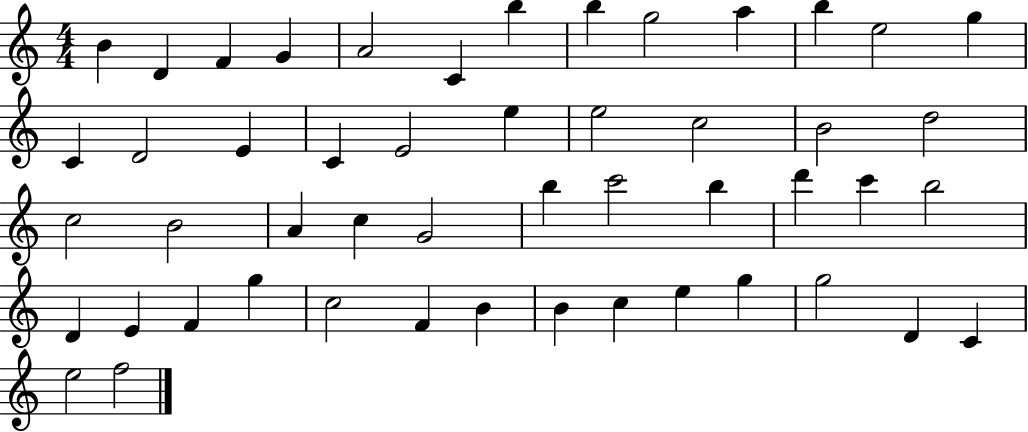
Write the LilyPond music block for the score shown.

{
  \clef treble
  \numericTimeSignature
  \time 4/4
  \key c \major
  b'4 d'4 f'4 g'4 | a'2 c'4 b''4 | b''4 g''2 a''4 | b''4 e''2 g''4 | \break c'4 d'2 e'4 | c'4 e'2 e''4 | e''2 c''2 | b'2 d''2 | \break c''2 b'2 | a'4 c''4 g'2 | b''4 c'''2 b''4 | d'''4 c'''4 b''2 | \break d'4 e'4 f'4 g''4 | c''2 f'4 b'4 | b'4 c''4 e''4 g''4 | g''2 d'4 c'4 | \break e''2 f''2 | \bar "|."
}